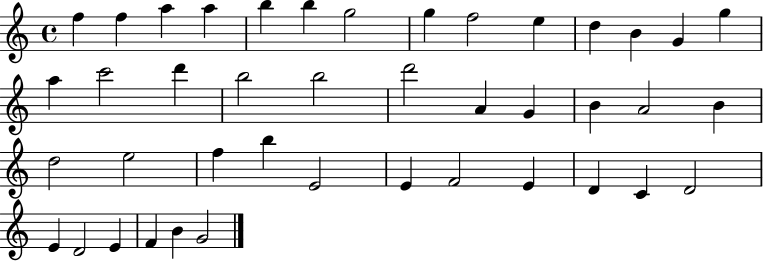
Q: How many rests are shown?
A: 0